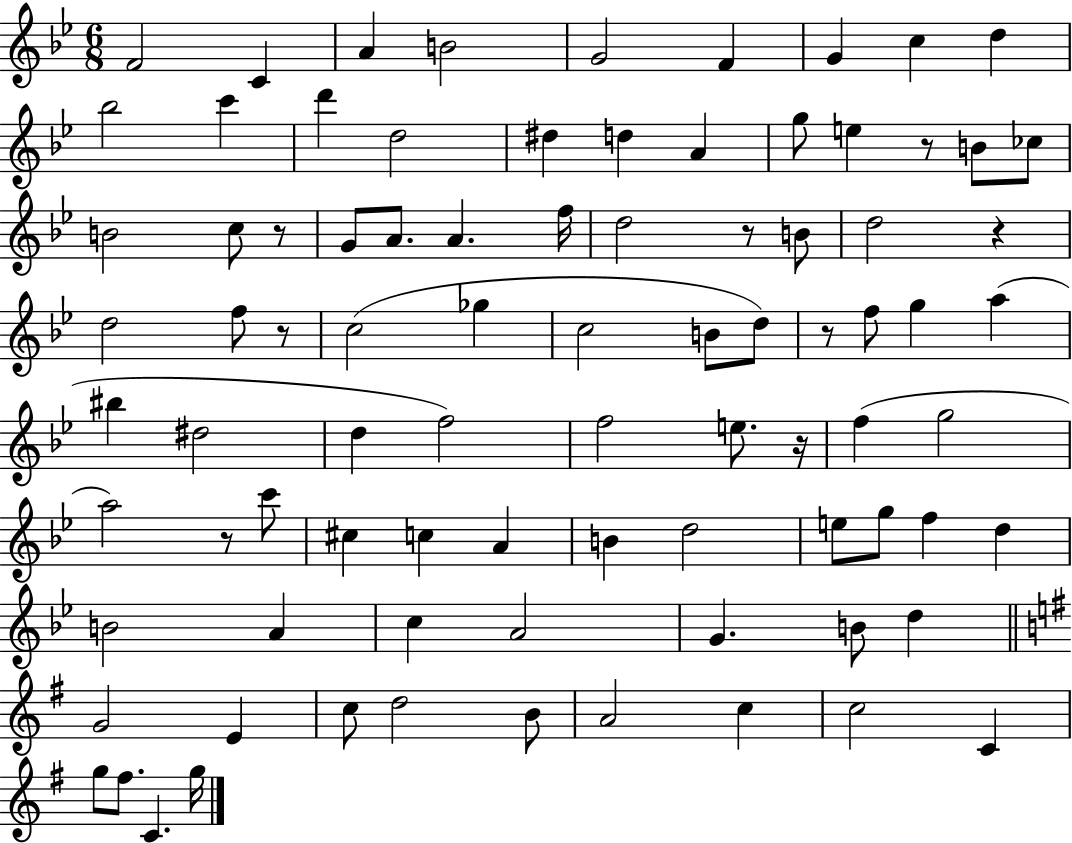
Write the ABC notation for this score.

X:1
T:
M:6/8
L:1/8
K:Bb
F4 C2 | A2 =B4 | G4 F2 | G2 c2 d2 |
b4 c'2 | d'2 d4 | ^d2 =d2 A2 | g =e2 z =B _c |
=B4 c z | G A3/2 A3 f/2 | d4 z =B | d4 z2 |
d4 f z | (c4 _g2 | c4 =B d) | z f g2 (a2 |
^b2 ^d4 | d2 f4) | f4 =e3/2 z/2 | (f2 g4 |
a4) z c' | ^c2 =c2 A2 | =B2 d4 | =e g f2 d2 |
=B4 A2 | c2 A4 | G3 =B d2 ||
K:Em
G4 E2 | c d4 B | A4 c2 | c4 C2 |
g f3/2 C3 g/2 |]